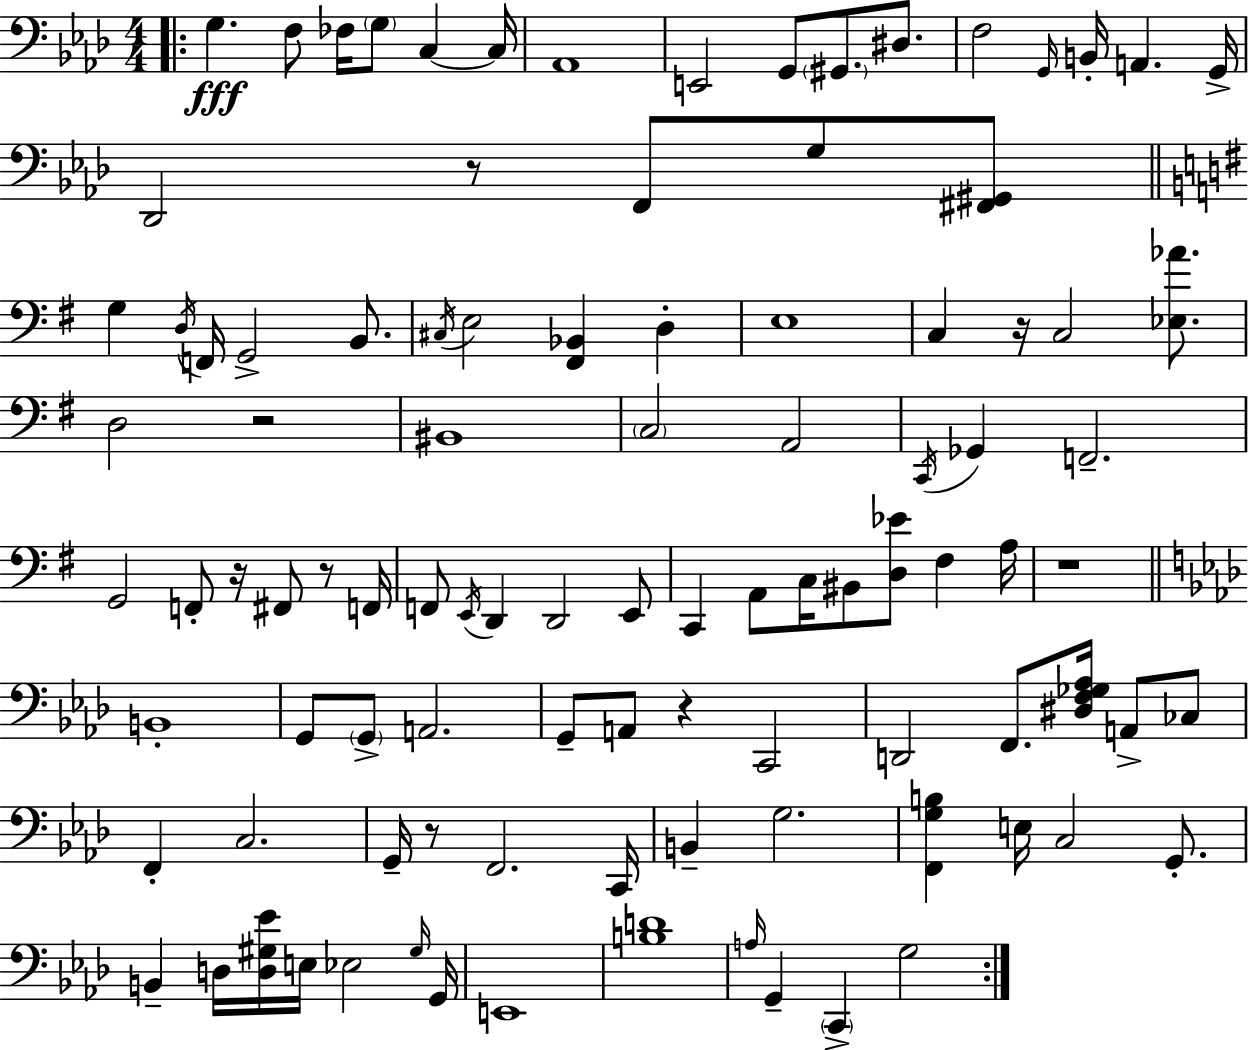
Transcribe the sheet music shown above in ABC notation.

X:1
T:
M:4/4
L:1/8
K:Ab clef=bass
|: !fff!G,3 F, _F,/2 G, C,2- C,/2 | A,,8 | =E,,4 G,, ^G,,3/2 ^D,3/2 | F,4 {G,,/2} .=B,,/2 =A,,3 !accent!G,,/2 |
D,,4 z F,, G, [^F,,^G,,] ||
K:G clef=bass
G,2 {/D,/2} =F,,/2 !accent!G,,4 B,,3/2 | {/^C,/2} E,4 [F,,_B,,]2 .D,2 | E,8 | C,2 z/2 C,4 [_E,_A]3/2 |
D,4 z4 | ^B,,8 | C,4 A,,4 | {/C,,/2} _G,,2 !tenuto!=F,,6 |
G,,4 .=F,, z/2 ^F,, z =F,,/2 | =F,, {/E,,/2} D,,2 D,,4 E,, | C,,2 A,, C,/2 ^B,, [D,_E] F,2 A,/2 | z8 ||
K:Fm clef=bass
.=B,,8 | G,, !accent!G,, =A,,6 | !tenuto!G,, =A,, z2 C,,4 | =D,,4 F,,3/2 [^D,F,_G,A,]/2 !accent!=A,, _C, |
.F,,2 C,6 | !tenuto!G,,/2 z F,,6 C,,/2 | !tenuto!=B,,2 G,6 | [F,,G,=B,]2 =E,/2 C,4 .G,,3/2 |
!tenuto!=B,,2 =D,/2 [=D,^G,E]/2 =E,/2 _E,4 {^G,/2} =G,,/2 | =E,,8 | [=B,=D]8 | {=A,/2} !tenuto!G,,2 !accent!C,,2 G,4 :|